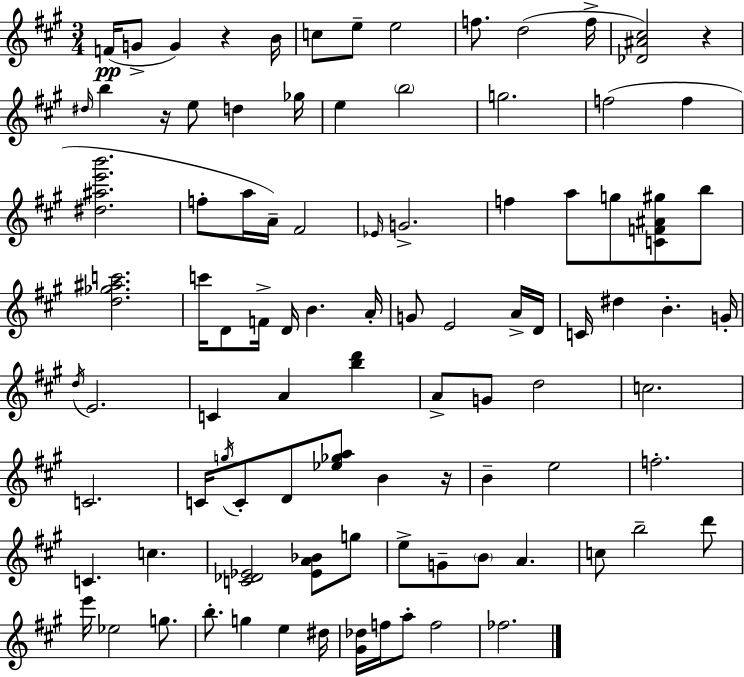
{
  \clef treble
  \numericTimeSignature
  \time 3/4
  \key a \major
  f'16(\pp g'8-> g'4) r4 b'16 | c''8 e''8-- e''2 | f''8. d''2( f''16-> | <des' ais' cis''>2) r4 | \break \grace { dis''16 } b''4 r16 e''8 d''4 ges''16 | e''4 \parenthesize b''2 | g''2. | f''2( f''4 | \break <dis'' ais'' e''' b'''>2. | f''8-. a''16 a'16--) fis'2 | \grace { ees'16 } g'2.-> | f''4 a''8 g''8 <c' f' ais' gis''>8 b''8 | \break <d'' ges'' ais'' c'''>2. | c'''16 d'8 f'16-> d'16 b'4. a'16-. | g'8 e'2 a'16-> d'16 | c'16 dis''4 b'4.-. g'16-. | \break \acciaccatura { d''16 } e'2. | c'4 a'4 <b'' d'''>4 | a'8-> g'8 d''2 | c''2. | \break c'2. | c'16 \acciaccatura { g''16 } c'8-. d'8 <ees'' ges'' a''>8 b'4 r16 | b'4-- e''2 | f''2.-. | \break c'4. c''4. | <c' des' ees'>2 <ees' a' bes'>8 g''8 | e''8-> g'8-- \parenthesize b'8 a'4. | c''8 b''2-- d'''8 | \break e'''16 ees''2 g''8. | b''8.-. g''4 e''4 dis''16 | <gis' des''>16 f''16 a''8-. f''2 | fes''2. | \break \bar "|."
}